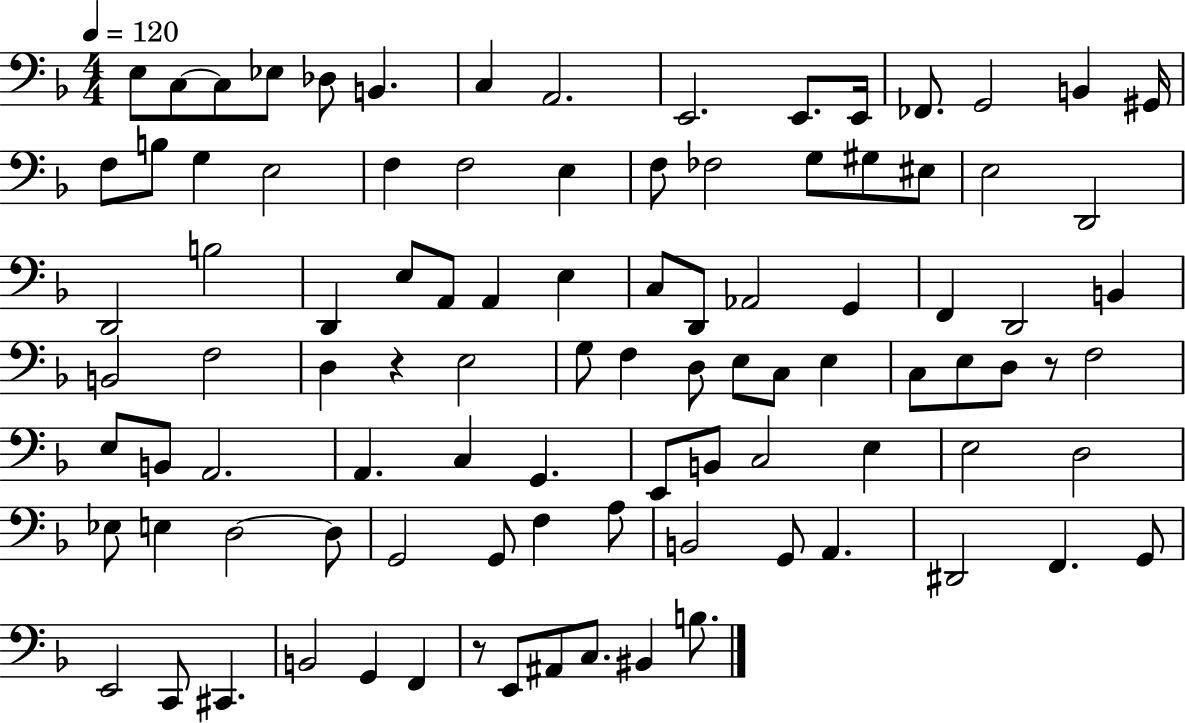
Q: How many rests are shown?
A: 3